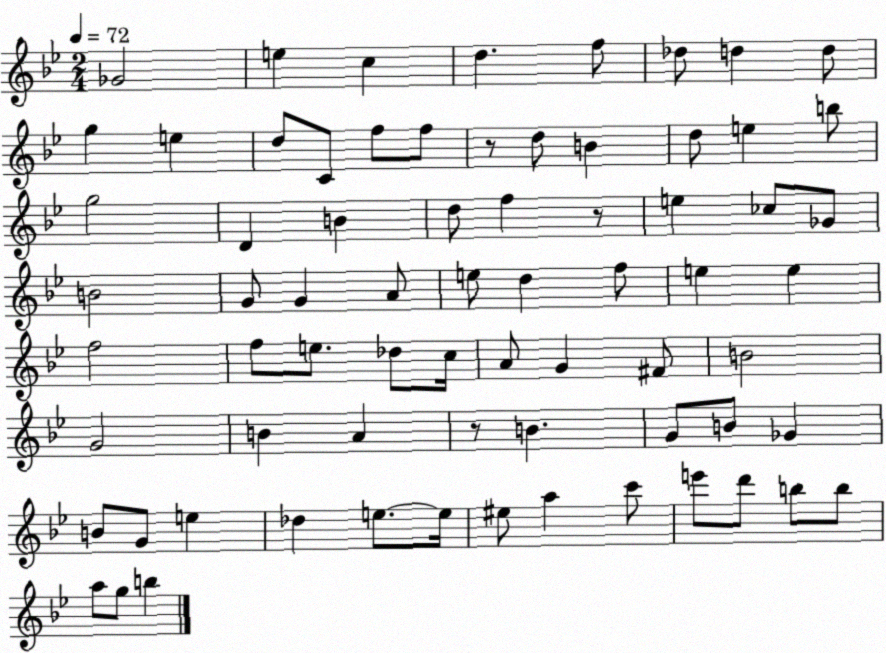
X:1
T:
M:2/4
L:1/8
Q:1/4=72
K:Bb
_G4 | =e2 c2 | d3 f | _d =d2 =d |
g2 =e2 | d C f f | z d =B2 | d =e2 =b |
g4 | D2 =B2 | d f2 z | =e2 _c _G |
=B4 | G G2 A | =e d2 f | =e2 =e2 |
f4 | f =e3/2 _d c/2 | A G2 ^F | =B4 |
G4 | =B2 A2 | z =B3 | G =B _G2 |
=B G =e2 | _d2 =e3/2- =e/2 | ^e a2 c' | =e' d' =b =b |
a g =b2 |]